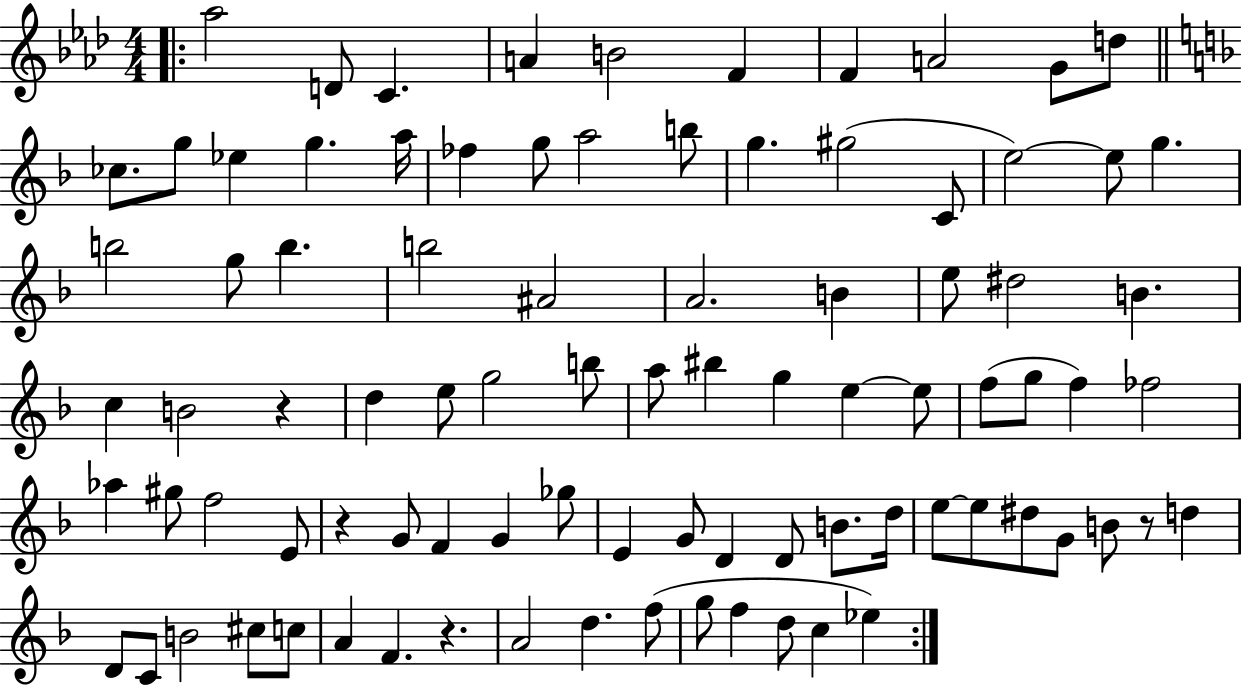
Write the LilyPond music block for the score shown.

{
  \clef treble
  \numericTimeSignature
  \time 4/4
  \key aes \major
  \repeat volta 2 { \bar ".|:" aes''2 d'8 c'4. | a'4 b'2 f'4 | f'4 a'2 g'8 d''8 | \bar "||" \break \key d \minor ces''8. g''8 ees''4 g''4. a''16 | fes''4 g''8 a''2 b''8 | g''4. gis''2( c'8 | e''2~) e''8 g''4. | \break b''2 g''8 b''4. | b''2 ais'2 | a'2. b'4 | e''8 dis''2 b'4. | \break c''4 b'2 r4 | d''4 e''8 g''2 b''8 | a''8 bis''4 g''4 e''4~ e''8 | f''8( g''8 f''4) fes''2 | \break aes''4 gis''8 f''2 e'8 | r4 g'8 f'4 g'4 ges''8 | e'4 g'8 d'4 d'8 b'8. d''16 | e''8~ e''8 dis''8 g'8 b'8 r8 d''4 | \break d'8 c'8 b'2 cis''8 c''8 | a'4 f'4. r4. | a'2 d''4. f''8( | g''8 f''4 d''8 c''4 ees''4) | \break }
}